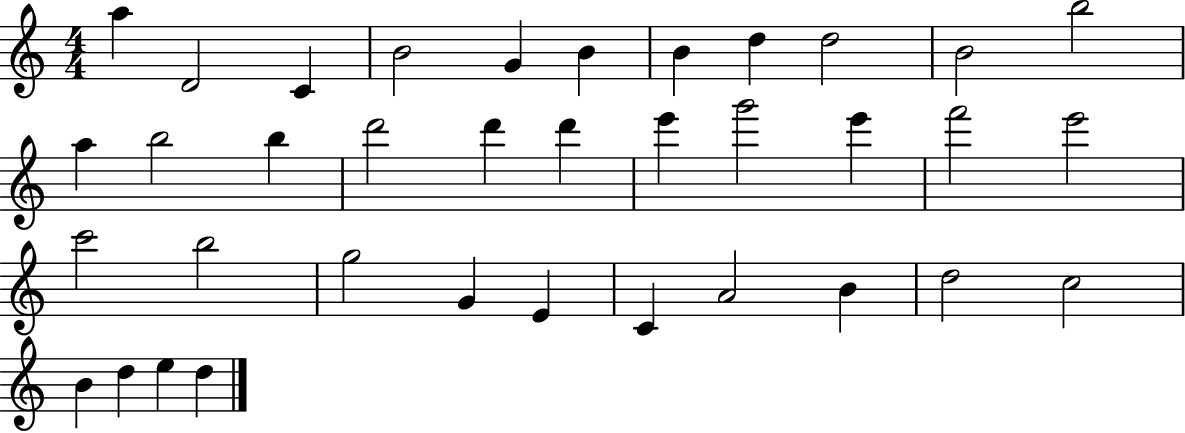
A5/q D4/h C4/q B4/h G4/q B4/q B4/q D5/q D5/h B4/h B5/h A5/q B5/h B5/q D6/h D6/q D6/q E6/q G6/h E6/q F6/h E6/h C6/h B5/h G5/h G4/q E4/q C4/q A4/h B4/q D5/h C5/h B4/q D5/q E5/q D5/q